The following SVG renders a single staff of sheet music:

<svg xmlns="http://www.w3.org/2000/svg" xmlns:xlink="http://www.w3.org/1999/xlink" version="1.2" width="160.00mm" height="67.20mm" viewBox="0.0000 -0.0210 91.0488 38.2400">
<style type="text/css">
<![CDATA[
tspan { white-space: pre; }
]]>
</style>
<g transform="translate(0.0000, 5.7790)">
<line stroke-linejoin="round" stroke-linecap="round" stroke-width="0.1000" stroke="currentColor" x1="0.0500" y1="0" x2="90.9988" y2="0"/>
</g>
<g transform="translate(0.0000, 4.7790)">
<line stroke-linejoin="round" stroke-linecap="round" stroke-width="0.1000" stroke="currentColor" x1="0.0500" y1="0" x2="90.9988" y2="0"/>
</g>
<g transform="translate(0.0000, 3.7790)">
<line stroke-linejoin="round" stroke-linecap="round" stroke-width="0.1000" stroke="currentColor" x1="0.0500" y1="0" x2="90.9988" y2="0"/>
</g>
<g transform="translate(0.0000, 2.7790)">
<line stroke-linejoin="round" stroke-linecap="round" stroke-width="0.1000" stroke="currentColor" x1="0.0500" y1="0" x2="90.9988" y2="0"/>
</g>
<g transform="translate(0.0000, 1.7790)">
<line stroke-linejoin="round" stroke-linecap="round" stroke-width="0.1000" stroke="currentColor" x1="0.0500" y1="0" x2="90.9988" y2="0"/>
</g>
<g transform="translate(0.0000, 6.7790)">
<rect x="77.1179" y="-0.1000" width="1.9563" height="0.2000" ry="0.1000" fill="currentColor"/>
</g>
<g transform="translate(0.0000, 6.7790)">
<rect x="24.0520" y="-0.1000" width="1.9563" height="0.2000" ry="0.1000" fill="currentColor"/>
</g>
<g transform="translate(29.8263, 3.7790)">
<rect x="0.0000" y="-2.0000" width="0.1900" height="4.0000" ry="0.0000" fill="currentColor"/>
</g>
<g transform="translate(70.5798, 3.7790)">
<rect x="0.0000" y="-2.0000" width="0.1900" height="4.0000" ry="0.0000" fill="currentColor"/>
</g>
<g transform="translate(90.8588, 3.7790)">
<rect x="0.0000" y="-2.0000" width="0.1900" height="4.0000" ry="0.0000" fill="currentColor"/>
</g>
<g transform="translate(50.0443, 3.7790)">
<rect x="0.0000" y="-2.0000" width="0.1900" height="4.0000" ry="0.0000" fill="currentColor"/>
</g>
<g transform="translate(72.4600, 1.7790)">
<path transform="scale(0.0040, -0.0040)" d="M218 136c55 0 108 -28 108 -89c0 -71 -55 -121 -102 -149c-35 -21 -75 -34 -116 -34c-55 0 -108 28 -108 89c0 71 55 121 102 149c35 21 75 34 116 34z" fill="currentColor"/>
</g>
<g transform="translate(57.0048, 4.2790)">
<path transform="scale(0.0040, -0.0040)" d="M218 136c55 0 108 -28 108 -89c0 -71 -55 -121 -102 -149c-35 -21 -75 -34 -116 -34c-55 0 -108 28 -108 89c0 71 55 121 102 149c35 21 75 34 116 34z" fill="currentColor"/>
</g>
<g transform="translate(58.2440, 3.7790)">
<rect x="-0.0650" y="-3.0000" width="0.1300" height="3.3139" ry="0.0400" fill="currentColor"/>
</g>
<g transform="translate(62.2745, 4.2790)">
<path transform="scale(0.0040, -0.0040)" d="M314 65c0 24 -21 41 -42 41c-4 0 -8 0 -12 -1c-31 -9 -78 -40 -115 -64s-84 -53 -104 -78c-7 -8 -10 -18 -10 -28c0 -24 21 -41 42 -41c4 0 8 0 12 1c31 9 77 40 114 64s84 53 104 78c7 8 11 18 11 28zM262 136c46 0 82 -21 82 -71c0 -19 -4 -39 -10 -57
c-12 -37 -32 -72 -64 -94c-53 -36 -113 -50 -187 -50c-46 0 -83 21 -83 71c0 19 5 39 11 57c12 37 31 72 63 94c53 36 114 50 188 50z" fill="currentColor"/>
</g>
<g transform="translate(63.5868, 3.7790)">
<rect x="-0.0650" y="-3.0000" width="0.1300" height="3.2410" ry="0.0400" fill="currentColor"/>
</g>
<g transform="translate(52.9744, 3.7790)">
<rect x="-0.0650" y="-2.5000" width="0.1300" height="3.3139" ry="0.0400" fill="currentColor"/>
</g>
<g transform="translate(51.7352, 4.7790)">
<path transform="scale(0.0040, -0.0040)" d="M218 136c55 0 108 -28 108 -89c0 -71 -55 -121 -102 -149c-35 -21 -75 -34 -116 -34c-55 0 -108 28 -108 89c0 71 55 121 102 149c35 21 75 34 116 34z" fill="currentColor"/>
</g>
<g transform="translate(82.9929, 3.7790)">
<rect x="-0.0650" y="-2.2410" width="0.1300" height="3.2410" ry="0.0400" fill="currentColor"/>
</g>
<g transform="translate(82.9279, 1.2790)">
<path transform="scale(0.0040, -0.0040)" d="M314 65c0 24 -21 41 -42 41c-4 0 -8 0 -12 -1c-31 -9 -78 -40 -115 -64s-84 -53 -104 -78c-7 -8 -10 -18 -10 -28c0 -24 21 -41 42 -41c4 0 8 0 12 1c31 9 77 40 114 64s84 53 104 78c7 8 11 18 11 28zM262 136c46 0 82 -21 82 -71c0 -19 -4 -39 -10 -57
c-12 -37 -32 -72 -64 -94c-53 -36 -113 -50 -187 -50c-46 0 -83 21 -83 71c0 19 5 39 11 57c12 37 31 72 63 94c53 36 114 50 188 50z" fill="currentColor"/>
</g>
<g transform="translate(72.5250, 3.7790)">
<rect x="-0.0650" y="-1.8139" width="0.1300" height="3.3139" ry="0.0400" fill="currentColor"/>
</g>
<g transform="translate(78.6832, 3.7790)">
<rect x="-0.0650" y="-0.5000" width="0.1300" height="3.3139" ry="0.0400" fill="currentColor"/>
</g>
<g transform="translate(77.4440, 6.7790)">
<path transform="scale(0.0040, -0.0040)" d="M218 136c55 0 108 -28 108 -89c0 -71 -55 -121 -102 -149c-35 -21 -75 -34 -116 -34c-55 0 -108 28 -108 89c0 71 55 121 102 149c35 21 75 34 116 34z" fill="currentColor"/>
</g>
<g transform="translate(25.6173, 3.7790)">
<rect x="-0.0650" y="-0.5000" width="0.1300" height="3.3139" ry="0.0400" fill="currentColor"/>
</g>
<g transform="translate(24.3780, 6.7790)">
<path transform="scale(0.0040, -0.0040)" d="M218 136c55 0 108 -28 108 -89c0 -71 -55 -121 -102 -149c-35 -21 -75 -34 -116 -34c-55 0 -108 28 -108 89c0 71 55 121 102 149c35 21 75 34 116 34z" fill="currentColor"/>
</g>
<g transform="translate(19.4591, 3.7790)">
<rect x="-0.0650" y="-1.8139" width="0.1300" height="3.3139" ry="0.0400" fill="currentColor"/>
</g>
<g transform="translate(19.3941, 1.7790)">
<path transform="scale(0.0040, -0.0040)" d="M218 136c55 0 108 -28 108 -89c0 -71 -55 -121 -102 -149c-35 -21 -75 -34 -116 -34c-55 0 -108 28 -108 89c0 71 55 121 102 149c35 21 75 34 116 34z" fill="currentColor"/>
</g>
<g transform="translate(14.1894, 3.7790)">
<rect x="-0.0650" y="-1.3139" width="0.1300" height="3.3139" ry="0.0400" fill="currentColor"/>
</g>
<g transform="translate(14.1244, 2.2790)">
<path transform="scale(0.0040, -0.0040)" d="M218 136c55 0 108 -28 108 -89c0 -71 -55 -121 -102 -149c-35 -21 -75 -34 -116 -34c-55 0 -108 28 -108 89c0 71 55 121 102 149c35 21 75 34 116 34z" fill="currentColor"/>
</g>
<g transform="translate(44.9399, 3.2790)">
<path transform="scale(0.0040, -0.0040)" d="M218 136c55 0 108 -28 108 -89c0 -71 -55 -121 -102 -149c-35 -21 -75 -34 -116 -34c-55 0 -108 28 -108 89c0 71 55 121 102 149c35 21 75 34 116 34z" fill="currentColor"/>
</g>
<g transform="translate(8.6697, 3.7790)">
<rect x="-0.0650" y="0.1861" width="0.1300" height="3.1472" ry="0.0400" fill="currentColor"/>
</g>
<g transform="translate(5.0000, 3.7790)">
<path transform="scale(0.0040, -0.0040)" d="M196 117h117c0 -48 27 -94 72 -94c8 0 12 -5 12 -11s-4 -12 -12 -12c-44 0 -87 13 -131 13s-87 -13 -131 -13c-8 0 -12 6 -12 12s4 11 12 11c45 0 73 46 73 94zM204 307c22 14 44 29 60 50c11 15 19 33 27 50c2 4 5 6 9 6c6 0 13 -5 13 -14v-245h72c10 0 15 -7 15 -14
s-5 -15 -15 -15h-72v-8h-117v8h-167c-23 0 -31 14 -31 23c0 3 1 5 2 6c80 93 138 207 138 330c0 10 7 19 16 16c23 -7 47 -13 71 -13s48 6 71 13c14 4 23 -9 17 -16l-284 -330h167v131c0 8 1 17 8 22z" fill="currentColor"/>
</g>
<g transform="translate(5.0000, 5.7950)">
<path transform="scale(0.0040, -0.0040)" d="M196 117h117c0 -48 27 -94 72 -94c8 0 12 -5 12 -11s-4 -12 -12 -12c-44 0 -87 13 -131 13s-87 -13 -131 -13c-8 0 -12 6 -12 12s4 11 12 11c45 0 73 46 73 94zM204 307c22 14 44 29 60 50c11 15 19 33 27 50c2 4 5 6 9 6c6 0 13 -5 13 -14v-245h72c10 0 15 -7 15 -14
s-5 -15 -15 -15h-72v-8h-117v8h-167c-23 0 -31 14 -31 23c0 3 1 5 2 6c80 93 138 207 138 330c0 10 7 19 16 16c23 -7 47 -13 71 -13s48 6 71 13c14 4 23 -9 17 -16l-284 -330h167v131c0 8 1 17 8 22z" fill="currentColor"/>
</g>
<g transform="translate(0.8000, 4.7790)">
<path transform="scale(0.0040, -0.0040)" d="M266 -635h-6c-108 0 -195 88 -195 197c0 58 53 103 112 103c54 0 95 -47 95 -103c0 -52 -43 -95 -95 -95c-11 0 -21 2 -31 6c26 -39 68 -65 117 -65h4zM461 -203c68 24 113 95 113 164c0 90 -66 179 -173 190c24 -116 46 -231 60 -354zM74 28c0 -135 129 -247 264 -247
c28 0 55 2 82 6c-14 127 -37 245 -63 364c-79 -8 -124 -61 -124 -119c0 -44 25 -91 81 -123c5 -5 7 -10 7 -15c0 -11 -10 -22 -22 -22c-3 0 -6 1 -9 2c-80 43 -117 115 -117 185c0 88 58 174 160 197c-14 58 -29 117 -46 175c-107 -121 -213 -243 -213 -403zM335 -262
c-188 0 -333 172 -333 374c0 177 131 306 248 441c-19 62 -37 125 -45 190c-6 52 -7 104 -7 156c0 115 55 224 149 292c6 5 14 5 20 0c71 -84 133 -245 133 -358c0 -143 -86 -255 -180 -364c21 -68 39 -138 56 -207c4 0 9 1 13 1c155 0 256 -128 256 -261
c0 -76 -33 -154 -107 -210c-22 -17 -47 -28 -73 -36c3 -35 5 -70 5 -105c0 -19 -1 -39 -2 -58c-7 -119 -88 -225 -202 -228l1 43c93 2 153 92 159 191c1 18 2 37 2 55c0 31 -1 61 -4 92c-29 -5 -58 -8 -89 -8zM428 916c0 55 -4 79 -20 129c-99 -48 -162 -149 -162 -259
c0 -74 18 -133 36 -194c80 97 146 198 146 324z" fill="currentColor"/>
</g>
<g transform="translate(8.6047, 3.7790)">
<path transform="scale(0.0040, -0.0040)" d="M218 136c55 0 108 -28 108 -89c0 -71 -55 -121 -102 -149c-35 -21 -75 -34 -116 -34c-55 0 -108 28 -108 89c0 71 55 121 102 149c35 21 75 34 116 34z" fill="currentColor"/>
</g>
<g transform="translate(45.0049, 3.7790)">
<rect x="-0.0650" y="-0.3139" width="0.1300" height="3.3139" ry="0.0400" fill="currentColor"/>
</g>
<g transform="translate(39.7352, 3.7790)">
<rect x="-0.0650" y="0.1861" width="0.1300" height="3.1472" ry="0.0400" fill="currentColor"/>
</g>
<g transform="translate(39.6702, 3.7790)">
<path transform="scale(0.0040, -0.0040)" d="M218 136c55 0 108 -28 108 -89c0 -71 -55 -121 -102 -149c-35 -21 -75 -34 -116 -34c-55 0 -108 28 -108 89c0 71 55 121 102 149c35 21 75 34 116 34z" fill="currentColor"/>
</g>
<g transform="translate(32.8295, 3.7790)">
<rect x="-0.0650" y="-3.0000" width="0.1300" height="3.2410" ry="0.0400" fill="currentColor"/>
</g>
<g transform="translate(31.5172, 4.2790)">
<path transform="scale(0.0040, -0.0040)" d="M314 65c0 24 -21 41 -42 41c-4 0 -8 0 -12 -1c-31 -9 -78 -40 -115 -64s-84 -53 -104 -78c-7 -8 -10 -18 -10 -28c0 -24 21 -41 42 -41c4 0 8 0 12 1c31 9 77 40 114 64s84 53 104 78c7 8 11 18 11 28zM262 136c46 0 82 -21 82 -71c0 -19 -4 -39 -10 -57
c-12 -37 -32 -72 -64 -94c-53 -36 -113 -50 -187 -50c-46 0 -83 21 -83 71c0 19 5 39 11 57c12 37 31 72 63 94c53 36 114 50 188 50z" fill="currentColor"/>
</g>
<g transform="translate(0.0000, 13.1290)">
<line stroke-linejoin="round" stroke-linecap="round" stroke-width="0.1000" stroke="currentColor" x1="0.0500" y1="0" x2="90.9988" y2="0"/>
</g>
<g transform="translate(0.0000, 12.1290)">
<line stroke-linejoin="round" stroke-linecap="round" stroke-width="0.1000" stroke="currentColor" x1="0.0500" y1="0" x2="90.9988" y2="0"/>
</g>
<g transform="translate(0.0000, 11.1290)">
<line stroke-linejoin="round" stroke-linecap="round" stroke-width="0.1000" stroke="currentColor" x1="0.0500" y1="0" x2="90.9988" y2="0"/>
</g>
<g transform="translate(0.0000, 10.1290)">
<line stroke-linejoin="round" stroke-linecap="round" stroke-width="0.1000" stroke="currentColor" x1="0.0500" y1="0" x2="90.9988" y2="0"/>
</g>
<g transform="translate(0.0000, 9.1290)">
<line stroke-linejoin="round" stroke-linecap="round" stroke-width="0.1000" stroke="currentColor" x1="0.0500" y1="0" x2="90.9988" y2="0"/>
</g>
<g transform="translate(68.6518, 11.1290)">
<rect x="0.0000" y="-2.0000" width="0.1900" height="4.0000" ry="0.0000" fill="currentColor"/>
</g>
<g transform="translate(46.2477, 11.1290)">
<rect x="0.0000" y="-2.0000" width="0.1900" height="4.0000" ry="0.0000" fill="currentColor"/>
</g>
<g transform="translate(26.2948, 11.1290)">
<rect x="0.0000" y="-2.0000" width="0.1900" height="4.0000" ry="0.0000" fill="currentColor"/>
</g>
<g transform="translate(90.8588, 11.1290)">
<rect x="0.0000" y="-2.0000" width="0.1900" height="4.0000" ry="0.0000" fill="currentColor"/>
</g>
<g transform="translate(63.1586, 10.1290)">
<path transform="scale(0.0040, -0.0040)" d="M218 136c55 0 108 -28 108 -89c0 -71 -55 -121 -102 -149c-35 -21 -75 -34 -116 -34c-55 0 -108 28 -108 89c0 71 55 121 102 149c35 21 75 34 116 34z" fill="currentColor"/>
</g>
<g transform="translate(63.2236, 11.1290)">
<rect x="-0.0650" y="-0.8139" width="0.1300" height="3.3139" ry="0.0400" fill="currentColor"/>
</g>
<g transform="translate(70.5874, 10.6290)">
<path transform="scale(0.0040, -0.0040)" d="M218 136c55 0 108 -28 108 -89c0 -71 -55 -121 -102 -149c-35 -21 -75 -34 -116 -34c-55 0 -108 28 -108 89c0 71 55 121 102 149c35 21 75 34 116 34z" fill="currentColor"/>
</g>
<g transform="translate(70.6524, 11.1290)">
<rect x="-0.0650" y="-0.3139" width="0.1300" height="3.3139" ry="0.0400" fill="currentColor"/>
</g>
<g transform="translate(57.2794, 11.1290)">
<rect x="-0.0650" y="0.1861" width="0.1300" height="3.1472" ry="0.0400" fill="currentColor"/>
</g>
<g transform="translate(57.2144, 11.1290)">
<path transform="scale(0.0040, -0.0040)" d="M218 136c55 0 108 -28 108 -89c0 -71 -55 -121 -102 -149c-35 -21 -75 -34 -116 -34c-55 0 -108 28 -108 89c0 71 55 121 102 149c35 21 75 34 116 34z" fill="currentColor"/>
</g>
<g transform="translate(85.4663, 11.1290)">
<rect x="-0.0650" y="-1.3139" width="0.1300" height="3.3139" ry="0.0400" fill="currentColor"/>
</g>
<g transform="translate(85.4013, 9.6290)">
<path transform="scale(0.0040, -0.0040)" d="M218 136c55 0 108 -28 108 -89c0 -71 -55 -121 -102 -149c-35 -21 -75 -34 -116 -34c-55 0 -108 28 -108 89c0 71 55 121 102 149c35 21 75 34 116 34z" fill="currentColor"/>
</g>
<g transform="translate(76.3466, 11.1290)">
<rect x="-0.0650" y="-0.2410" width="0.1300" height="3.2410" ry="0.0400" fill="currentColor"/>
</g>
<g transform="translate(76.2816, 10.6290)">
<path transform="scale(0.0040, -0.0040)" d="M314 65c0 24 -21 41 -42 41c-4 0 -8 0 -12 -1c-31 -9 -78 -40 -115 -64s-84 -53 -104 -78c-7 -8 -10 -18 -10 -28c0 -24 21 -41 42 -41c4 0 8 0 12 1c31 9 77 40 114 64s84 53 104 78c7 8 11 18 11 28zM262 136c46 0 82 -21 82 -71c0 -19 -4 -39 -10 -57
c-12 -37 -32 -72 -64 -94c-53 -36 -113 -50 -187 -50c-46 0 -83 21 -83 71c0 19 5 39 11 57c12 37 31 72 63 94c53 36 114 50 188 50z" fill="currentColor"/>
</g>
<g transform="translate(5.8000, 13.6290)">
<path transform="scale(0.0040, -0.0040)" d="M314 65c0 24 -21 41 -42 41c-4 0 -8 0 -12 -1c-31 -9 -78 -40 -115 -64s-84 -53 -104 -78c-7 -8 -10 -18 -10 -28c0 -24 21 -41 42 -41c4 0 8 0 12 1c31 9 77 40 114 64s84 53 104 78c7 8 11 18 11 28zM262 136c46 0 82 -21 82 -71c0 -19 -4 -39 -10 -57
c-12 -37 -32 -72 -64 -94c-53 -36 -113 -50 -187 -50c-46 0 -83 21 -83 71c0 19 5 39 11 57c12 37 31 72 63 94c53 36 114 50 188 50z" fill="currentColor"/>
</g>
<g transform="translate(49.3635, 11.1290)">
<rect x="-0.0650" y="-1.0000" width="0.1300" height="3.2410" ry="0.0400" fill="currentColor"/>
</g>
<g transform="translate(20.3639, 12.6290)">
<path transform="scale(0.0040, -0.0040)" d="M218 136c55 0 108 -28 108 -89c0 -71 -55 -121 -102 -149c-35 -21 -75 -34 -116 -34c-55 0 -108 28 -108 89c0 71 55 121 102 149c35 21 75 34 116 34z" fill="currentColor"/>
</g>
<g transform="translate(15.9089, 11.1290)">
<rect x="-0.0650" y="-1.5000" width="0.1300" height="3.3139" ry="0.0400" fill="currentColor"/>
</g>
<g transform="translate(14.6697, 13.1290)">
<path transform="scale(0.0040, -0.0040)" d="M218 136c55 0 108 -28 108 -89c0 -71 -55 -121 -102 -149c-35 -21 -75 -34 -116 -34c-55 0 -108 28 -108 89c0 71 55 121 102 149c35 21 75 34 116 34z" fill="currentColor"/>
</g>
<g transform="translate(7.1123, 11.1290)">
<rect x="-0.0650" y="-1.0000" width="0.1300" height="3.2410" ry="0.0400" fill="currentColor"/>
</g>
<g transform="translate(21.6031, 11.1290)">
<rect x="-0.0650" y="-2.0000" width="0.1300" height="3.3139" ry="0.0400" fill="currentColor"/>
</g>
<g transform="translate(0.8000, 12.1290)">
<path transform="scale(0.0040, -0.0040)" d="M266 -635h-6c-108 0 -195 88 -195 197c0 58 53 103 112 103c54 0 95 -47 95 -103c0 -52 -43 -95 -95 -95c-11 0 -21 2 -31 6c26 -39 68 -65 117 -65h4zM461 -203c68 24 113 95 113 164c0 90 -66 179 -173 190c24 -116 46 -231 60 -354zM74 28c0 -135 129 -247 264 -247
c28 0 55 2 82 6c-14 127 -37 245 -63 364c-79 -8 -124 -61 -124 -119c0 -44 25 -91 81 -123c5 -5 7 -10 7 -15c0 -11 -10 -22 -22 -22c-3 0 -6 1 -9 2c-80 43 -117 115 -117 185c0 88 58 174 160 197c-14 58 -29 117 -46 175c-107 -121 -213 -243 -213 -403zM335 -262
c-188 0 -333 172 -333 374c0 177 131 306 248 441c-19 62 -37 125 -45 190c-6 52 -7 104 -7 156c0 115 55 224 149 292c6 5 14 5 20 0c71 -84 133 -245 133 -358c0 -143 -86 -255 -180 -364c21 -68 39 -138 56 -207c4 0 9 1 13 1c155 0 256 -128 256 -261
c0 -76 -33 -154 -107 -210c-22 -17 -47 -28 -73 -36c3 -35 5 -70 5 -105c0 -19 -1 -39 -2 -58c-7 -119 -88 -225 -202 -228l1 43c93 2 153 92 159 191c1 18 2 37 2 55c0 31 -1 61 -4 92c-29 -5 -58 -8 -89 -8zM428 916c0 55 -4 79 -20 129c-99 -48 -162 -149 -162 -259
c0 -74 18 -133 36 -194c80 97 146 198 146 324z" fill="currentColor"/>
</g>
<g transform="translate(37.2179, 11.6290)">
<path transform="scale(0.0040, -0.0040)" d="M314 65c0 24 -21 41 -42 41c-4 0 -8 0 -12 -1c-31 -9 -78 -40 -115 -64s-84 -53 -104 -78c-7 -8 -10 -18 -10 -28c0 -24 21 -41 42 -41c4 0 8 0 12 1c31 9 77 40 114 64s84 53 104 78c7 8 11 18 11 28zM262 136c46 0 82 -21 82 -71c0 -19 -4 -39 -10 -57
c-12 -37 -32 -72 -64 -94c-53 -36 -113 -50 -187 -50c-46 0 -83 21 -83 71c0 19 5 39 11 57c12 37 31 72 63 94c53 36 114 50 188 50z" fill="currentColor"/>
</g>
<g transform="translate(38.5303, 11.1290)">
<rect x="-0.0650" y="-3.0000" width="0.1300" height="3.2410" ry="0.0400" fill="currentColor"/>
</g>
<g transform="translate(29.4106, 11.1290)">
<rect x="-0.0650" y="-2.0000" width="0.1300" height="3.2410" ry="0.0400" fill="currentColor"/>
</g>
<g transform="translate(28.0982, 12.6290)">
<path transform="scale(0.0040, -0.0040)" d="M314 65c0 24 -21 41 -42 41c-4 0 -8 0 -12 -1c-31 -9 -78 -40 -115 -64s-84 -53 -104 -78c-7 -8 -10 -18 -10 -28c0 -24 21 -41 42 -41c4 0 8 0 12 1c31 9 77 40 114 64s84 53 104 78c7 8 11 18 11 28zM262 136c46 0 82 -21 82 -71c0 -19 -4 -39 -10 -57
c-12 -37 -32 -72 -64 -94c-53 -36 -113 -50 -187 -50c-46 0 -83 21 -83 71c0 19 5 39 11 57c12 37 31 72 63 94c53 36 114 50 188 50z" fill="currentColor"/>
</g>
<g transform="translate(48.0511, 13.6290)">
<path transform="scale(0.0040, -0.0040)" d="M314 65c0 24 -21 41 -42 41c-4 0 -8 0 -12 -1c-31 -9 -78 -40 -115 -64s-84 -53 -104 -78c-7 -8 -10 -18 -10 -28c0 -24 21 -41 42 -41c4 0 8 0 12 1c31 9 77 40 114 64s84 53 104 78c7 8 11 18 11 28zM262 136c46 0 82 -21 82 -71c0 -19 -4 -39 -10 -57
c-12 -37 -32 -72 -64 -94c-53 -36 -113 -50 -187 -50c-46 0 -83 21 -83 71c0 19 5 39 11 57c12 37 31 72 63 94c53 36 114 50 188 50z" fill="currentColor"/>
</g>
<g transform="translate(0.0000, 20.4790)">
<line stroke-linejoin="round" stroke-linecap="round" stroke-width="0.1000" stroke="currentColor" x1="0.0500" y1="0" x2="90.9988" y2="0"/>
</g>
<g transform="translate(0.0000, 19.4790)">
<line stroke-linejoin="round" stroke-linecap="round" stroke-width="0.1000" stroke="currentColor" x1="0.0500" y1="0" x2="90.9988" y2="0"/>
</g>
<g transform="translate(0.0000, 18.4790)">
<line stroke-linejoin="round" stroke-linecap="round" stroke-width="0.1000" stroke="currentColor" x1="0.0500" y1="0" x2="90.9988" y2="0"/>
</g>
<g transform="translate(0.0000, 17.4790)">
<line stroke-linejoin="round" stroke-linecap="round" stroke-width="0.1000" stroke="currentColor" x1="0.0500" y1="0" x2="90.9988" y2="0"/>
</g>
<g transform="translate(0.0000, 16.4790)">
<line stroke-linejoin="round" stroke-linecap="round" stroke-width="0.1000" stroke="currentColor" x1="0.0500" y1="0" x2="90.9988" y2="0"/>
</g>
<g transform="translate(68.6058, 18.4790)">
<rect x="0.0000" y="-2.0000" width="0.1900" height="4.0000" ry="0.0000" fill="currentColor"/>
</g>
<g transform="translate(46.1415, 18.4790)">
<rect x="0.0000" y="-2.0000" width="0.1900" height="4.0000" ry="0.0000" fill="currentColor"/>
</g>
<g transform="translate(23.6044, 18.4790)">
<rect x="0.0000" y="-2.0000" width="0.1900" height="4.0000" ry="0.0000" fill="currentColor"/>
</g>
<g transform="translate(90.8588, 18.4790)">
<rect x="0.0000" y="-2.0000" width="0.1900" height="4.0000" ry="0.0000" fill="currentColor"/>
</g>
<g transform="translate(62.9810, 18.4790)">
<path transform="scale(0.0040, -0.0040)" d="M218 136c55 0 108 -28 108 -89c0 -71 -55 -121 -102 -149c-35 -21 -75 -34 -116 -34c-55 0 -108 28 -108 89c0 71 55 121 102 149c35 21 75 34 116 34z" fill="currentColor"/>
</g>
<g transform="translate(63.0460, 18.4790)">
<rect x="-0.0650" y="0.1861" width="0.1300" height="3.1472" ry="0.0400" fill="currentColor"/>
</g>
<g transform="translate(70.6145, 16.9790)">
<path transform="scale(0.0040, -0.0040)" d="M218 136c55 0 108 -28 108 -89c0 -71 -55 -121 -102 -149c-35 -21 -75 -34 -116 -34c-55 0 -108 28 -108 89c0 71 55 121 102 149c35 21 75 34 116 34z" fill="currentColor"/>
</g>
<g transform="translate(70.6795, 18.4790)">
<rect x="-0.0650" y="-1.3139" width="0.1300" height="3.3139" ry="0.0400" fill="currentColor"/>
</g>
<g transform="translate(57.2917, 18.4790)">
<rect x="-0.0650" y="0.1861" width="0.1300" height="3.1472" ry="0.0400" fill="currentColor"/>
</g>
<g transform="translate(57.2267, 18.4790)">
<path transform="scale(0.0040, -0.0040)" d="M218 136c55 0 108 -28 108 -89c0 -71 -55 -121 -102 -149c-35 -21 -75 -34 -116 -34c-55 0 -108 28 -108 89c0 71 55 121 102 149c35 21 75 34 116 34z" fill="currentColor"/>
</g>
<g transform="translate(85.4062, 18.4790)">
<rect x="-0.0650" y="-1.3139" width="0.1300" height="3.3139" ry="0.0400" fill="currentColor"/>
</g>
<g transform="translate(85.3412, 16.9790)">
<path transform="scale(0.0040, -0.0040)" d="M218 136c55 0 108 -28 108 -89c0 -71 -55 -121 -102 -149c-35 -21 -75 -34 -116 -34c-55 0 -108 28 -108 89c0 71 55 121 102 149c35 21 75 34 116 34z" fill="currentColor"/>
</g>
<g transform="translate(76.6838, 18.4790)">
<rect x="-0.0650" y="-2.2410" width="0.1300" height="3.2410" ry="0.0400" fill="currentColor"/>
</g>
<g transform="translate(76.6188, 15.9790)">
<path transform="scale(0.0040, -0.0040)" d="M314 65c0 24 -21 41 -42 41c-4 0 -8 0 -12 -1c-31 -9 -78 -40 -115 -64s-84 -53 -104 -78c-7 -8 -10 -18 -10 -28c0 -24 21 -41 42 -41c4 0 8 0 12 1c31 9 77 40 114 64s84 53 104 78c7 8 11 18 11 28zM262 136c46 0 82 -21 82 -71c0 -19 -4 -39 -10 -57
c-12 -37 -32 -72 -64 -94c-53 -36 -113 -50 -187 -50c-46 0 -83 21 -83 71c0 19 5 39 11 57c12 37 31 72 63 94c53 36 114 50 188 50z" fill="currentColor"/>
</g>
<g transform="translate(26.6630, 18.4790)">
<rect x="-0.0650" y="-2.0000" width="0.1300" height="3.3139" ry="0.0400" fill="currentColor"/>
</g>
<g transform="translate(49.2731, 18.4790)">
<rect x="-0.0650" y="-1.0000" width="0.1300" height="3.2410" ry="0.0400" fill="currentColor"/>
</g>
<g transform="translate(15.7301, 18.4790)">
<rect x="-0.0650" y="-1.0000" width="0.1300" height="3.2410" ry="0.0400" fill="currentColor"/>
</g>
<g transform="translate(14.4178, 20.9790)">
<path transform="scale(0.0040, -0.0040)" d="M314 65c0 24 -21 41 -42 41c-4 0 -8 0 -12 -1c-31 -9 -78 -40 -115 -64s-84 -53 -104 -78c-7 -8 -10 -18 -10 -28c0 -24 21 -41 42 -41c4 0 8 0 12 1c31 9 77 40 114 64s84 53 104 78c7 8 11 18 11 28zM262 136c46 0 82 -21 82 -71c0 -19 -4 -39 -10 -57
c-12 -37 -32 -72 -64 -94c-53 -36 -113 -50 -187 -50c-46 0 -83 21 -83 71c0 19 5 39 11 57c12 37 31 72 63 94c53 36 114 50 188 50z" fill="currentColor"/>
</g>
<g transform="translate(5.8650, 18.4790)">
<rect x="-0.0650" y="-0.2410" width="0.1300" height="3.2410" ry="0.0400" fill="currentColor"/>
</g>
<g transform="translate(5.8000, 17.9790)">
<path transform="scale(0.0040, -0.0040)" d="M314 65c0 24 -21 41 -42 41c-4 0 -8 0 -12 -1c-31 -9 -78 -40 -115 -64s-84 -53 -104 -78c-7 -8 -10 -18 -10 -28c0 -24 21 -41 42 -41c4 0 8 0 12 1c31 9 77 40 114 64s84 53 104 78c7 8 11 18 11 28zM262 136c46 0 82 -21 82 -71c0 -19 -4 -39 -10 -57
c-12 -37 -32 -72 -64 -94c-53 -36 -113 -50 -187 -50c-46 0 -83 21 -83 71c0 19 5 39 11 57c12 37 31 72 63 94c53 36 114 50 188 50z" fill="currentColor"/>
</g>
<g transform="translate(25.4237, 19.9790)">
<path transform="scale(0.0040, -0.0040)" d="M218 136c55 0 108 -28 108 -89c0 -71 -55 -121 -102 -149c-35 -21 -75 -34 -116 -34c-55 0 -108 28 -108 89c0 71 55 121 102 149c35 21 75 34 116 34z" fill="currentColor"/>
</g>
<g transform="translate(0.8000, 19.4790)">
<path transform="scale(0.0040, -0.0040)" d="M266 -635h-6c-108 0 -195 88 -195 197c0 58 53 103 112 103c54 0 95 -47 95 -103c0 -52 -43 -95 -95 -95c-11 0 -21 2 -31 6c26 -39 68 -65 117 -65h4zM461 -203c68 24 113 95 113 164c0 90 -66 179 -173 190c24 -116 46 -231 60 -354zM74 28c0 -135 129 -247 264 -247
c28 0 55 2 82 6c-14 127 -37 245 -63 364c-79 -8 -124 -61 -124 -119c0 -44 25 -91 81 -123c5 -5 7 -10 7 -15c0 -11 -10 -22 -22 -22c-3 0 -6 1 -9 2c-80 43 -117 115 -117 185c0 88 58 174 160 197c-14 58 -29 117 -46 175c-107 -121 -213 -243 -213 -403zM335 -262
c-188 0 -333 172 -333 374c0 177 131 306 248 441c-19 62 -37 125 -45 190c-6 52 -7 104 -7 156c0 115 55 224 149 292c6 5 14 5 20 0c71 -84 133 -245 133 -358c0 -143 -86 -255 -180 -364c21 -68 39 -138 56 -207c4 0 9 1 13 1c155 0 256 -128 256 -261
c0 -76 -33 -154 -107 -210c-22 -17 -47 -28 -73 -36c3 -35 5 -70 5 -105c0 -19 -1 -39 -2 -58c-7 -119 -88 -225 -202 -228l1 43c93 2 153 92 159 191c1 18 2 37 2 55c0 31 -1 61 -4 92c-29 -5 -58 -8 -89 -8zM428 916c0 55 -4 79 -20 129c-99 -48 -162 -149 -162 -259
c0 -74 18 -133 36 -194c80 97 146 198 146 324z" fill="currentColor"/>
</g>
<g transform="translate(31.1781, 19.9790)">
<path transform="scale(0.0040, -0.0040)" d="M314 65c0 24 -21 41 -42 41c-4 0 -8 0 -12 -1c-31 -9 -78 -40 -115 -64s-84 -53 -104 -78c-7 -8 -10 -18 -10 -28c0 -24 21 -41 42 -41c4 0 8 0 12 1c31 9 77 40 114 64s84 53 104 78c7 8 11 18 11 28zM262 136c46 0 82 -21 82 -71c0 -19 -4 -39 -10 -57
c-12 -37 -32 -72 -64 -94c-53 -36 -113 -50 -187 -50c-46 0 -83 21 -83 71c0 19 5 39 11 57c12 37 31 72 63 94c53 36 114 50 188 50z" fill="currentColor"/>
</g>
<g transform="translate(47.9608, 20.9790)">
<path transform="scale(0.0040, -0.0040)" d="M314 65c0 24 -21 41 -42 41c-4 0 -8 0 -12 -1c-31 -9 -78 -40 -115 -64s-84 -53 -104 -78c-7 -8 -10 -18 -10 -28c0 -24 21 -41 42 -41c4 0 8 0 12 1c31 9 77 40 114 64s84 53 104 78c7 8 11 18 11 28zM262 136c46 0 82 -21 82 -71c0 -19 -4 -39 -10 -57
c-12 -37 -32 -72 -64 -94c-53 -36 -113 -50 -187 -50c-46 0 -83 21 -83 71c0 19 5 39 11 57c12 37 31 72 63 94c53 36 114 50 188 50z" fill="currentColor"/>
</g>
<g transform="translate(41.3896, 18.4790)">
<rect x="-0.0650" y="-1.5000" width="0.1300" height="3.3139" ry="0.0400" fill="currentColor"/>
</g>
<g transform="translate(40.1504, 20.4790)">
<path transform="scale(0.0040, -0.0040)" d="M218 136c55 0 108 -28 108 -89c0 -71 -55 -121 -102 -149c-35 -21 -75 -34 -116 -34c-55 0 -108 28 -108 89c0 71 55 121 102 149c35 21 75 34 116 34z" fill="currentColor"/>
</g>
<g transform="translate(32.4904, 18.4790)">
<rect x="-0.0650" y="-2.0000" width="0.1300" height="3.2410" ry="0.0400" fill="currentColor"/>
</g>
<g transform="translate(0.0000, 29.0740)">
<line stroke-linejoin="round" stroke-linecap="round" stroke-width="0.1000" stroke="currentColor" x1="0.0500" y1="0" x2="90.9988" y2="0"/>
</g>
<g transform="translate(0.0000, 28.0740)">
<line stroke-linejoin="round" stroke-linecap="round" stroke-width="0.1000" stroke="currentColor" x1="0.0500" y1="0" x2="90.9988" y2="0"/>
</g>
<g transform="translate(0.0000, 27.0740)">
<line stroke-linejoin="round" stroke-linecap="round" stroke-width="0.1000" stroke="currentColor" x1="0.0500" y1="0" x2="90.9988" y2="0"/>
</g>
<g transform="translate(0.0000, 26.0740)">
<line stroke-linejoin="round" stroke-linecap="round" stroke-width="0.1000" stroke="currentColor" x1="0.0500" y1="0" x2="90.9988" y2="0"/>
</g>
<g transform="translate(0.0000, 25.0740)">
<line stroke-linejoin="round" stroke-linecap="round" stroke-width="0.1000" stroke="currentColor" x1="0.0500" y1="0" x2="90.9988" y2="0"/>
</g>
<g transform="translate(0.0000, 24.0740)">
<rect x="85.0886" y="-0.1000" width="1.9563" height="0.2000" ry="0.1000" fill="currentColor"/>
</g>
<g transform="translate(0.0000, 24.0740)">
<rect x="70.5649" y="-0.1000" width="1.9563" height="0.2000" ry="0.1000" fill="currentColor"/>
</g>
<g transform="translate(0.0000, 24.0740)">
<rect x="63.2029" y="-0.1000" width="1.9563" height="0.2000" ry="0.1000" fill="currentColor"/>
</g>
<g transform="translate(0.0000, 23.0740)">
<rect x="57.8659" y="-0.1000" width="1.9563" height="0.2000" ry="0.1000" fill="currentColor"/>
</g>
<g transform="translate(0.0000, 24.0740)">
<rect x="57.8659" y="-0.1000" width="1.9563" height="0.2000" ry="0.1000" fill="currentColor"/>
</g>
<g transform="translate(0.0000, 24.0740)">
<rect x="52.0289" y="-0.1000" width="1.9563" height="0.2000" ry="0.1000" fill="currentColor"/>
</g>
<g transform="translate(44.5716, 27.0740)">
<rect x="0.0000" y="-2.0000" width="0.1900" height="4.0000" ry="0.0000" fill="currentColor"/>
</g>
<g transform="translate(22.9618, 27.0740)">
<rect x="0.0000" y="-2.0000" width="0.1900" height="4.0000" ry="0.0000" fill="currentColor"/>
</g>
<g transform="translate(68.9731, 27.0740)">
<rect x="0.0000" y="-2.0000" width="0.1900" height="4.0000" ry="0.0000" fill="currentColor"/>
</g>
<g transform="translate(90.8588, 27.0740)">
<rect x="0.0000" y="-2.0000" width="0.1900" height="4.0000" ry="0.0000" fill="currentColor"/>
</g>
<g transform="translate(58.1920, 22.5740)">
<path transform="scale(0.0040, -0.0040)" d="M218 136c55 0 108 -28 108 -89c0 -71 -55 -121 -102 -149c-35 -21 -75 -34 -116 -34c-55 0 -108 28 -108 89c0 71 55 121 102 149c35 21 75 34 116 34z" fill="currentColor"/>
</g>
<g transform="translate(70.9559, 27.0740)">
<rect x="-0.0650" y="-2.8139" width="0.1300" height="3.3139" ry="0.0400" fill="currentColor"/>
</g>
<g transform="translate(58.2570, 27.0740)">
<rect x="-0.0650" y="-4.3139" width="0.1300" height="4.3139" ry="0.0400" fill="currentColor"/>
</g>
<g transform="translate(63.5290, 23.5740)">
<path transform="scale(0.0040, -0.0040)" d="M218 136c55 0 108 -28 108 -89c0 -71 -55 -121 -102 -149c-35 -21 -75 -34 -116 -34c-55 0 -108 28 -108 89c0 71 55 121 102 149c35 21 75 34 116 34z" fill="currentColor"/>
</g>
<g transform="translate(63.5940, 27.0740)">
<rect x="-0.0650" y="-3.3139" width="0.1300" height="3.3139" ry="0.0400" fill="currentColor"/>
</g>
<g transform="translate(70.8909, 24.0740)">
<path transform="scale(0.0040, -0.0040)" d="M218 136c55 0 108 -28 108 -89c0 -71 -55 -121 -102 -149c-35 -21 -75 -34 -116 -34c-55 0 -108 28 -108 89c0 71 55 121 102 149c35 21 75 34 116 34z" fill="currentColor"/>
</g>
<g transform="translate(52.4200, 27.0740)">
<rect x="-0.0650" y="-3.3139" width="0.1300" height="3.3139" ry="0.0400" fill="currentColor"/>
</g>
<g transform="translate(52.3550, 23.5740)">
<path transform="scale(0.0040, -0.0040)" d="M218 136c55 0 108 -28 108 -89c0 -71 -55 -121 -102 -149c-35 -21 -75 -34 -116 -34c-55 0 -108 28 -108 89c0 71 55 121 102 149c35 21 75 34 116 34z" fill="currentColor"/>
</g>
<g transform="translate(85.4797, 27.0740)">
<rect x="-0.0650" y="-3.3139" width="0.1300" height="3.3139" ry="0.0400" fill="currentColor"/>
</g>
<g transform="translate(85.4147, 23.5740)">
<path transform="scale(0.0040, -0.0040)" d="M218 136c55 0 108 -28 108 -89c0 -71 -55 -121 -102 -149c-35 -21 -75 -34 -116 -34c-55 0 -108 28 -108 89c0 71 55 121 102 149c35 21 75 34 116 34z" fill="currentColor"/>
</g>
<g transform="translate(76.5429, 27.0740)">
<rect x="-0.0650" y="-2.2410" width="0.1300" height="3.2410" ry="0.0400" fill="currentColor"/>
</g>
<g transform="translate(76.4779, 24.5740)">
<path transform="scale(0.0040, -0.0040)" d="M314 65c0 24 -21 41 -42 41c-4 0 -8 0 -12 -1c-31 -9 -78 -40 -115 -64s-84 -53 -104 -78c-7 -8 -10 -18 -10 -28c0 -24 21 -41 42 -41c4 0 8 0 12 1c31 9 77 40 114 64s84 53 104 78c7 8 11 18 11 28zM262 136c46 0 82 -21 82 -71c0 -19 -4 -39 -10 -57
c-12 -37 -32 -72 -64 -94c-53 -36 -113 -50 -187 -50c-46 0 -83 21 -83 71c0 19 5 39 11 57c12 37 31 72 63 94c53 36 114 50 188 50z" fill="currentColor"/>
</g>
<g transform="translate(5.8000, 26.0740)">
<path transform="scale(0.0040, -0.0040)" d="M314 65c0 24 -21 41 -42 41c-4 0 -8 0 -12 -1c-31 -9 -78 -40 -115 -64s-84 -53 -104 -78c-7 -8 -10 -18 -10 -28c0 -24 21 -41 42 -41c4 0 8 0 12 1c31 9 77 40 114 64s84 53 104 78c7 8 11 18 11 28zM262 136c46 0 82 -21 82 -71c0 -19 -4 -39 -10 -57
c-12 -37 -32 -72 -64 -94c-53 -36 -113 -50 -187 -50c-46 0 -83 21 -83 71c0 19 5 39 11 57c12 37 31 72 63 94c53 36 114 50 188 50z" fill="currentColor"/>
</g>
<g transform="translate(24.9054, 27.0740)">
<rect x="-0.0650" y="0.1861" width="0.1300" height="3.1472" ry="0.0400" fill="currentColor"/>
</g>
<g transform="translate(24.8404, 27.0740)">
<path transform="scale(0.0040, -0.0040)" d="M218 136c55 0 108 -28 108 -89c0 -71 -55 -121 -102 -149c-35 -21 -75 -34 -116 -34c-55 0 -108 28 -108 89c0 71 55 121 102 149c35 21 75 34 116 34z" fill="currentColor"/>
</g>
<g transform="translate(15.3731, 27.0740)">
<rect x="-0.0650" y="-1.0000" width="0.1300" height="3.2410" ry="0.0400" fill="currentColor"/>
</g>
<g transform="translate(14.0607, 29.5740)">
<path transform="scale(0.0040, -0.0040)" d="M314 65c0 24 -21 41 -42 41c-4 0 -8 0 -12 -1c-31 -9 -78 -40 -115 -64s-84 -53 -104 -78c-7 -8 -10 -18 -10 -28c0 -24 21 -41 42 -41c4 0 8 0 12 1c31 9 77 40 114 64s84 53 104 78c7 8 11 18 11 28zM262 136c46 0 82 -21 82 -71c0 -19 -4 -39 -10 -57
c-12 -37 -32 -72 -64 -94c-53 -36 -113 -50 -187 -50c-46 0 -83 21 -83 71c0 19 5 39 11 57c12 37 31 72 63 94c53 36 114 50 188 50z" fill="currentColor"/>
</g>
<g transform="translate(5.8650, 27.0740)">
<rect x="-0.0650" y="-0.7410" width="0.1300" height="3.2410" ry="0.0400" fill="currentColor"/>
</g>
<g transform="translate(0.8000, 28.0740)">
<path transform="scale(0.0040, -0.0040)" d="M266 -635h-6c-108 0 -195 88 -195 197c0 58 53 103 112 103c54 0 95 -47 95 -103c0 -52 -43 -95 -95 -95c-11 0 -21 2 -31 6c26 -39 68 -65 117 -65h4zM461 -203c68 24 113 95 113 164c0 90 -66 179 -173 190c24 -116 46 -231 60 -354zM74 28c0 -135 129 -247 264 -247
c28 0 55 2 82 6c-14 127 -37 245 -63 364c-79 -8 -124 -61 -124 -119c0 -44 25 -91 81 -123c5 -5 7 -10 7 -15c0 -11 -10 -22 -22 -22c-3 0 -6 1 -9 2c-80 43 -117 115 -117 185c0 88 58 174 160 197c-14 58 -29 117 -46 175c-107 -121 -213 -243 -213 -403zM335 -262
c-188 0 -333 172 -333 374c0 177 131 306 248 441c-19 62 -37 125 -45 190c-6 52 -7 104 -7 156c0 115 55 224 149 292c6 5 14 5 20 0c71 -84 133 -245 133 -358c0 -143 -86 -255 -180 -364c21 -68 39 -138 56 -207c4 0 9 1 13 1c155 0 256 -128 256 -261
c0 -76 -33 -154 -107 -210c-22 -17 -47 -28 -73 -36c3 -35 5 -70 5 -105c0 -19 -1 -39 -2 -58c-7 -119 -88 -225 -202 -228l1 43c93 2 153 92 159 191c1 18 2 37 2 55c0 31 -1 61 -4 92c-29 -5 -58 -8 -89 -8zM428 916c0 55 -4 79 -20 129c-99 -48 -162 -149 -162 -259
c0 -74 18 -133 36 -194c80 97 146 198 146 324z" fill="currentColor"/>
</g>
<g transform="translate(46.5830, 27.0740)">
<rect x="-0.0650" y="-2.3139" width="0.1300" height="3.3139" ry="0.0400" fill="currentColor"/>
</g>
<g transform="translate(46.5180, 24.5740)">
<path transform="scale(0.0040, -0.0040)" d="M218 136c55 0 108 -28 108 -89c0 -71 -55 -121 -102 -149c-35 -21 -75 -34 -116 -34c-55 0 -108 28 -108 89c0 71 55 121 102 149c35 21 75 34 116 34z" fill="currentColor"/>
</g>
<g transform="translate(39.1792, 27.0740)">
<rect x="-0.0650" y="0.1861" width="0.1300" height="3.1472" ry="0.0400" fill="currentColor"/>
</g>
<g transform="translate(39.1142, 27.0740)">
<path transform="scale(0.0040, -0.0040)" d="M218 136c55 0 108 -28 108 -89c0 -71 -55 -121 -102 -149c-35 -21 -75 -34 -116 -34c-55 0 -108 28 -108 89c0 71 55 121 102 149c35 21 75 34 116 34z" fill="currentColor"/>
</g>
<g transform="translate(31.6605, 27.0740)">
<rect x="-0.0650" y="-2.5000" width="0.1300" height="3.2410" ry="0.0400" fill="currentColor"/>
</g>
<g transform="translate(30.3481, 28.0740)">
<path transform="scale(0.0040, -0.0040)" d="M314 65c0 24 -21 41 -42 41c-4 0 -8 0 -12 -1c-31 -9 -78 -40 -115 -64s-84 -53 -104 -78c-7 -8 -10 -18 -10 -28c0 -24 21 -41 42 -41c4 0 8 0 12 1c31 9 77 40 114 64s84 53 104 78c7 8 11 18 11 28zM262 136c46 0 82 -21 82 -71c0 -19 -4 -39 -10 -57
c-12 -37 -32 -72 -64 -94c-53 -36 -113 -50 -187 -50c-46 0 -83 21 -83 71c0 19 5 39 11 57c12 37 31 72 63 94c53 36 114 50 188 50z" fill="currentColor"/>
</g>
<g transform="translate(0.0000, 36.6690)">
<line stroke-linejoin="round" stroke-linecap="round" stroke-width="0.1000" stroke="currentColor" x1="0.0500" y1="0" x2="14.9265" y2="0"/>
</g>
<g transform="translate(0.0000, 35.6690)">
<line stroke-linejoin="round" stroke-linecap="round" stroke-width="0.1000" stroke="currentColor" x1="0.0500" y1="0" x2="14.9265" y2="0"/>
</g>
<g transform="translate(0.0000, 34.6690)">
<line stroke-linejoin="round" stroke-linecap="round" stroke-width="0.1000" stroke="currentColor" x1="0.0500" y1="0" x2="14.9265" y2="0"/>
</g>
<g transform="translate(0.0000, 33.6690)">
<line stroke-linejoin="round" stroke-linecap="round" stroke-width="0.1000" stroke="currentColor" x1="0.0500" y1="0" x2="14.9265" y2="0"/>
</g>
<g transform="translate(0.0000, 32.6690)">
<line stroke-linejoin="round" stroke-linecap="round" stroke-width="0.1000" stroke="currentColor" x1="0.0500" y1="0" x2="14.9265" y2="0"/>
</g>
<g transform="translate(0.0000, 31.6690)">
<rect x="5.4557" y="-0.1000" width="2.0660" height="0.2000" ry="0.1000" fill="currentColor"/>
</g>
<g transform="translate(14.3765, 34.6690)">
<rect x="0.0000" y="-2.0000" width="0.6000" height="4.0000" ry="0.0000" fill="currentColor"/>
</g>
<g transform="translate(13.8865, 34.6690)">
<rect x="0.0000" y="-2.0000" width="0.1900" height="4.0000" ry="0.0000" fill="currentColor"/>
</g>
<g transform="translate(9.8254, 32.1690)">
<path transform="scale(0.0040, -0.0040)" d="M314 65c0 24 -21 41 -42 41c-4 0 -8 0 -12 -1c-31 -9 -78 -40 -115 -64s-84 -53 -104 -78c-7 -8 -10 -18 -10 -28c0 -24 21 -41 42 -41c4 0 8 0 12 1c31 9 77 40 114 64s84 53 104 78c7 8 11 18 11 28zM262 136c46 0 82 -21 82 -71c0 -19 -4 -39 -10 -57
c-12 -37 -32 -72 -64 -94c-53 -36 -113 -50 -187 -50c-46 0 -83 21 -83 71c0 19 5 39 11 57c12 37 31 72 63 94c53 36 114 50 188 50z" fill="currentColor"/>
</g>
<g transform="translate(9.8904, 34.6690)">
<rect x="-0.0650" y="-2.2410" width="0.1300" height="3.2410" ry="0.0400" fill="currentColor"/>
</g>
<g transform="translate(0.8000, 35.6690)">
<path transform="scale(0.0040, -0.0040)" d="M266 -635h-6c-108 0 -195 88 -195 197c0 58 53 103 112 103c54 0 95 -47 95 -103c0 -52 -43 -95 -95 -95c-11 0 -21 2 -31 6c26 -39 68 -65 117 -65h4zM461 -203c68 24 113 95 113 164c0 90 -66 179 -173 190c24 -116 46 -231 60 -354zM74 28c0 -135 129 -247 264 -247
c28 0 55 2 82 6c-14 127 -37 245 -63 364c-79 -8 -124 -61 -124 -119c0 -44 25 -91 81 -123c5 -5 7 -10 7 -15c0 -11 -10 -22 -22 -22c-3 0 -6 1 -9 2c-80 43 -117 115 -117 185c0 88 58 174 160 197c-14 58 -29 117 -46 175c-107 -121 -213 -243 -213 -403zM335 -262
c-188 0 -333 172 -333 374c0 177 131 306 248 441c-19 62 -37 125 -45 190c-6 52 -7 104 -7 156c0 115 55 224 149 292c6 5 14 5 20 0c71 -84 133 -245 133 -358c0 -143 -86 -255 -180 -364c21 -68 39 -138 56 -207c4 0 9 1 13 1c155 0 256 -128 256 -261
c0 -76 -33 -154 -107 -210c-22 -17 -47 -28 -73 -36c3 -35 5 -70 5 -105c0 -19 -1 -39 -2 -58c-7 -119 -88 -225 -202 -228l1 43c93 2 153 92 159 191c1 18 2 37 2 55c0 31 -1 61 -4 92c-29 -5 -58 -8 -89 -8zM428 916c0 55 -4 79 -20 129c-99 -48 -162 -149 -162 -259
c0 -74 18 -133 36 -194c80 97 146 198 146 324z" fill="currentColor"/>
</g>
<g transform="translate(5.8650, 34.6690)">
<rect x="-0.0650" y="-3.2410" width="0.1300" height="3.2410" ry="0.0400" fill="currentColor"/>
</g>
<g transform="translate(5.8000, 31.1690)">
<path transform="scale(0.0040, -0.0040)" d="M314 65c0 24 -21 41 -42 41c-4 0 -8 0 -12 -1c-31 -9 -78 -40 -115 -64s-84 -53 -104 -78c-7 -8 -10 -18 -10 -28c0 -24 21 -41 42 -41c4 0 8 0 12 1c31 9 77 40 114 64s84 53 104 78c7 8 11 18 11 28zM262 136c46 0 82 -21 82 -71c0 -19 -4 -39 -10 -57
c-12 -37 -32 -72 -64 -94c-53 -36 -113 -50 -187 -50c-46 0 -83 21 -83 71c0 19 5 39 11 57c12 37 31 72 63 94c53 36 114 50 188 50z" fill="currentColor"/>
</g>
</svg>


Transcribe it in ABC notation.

X:1
T:
M:4/4
L:1/8
K:C
B2 e2 f2 C2 | A4 B2 c2 | G2 A2 A4 | f2 C2 g4 |
D4 E2 F2 | F4 A4 | D4 B2 d2 | c2 c4 e2 |
c4 D4 | F2 F4 E2 | D4 B2 B2 | e2 g4 e2 |
d4 D4 | B2 G4 B2 | g2 b2 d'2 b2 | a2 g4 b2 |
b4 g4 |]